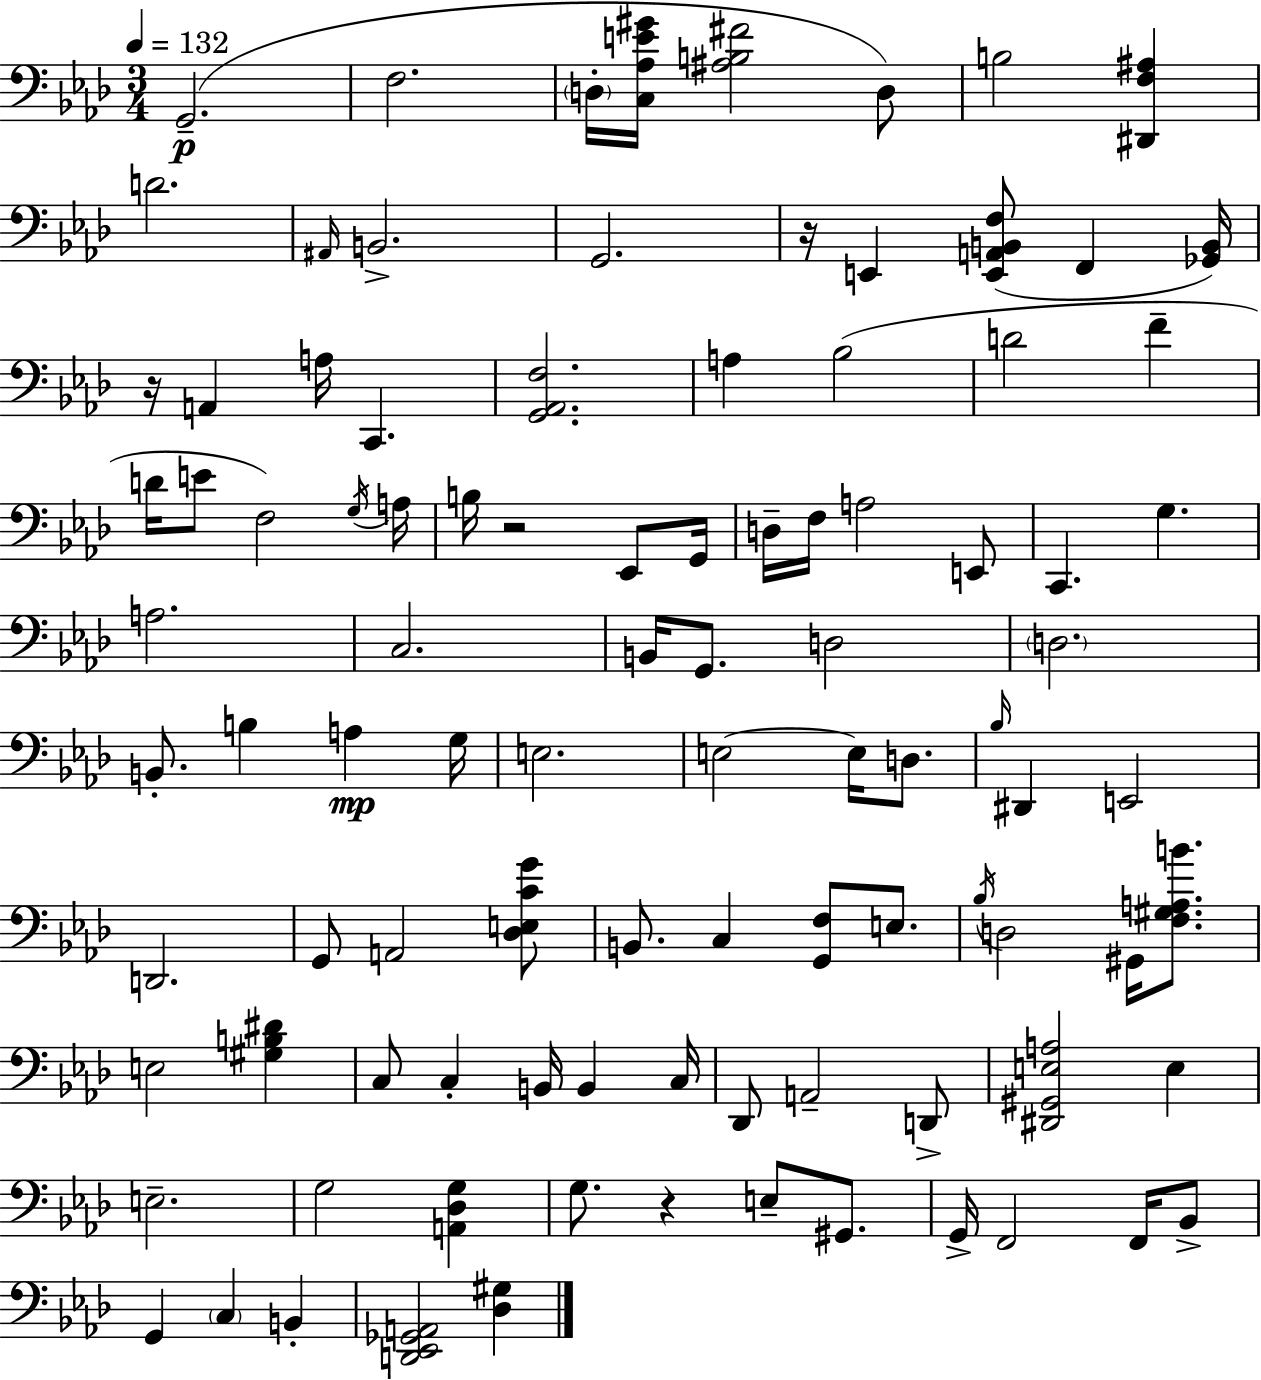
{
  \clef bass
  \numericTimeSignature
  \time 3/4
  \key aes \major
  \tempo 4 = 132
  g,2.--(\p | f2. | \parenthesize d16-. <c aes e' gis'>16 <ais b fis'>2 d8) | b2 <dis, f ais>4 | \break d'2. | \grace { ais,16 } b,2.-> | g,2. | r16 e,4 <e, a, b, f>8( f,4 <ges, b,>16) | \break r16 a,4 a16 c,4. | <g, aes, f>2. | a4 bes2( | d'2 f'4-- | \break d'16 e'8 f2) \acciaccatura { g16 } a16 | b16 r2 ees,8 g,16 | d16-- f16 a2 e,8 | c,4. g4. | \break a2. | c2. | b,16 g,8. d2 | \parenthesize d2. | \break b,8.-. b4 a4\mp g16 | e2. | e2~ e16 d8. | \grace { bes16 } dis,4 e,2 | \break d,2. | g,8 a,2 <des e c' g'>8 | b,8. c4 <g, f>8 e8. | \acciaccatura { bes16 } d2 gis,16 <f gis a b'>8. | \break e2 <gis b dis'>4 | c8 c4-. b,16 b,4 c16 | des,8 a,2-- d,8-> | <dis, gis, e a>2 e4 | \break e2.-- | g2 <a, des g>4 | g8. r4 e8-- gis,8. | g,16-> f,2 f,16 bes,8-> | \break g,4 \parenthesize c4 b,4-. | <d, ees, ges, a,>2 <des gis>4 | \bar "|."
}